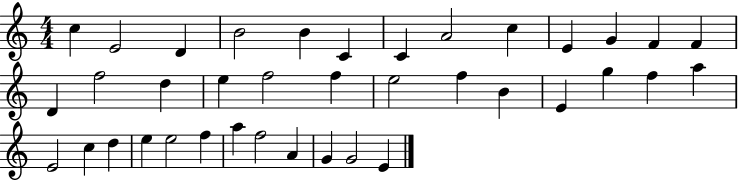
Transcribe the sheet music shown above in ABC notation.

X:1
T:
M:4/4
L:1/8
K:C
c2 E4 D2 | B4 B2 C2 | C2 A4 c2 | E2 G2 F2 F2 |
D2 f4 d2 | e2 f4 f2 | e4 f2 B2 | E2 g2 f2 a2 |
E4 c2 d2 | e2 e4 f2 | a2 f4 A2 | G2 G4 E2 |]